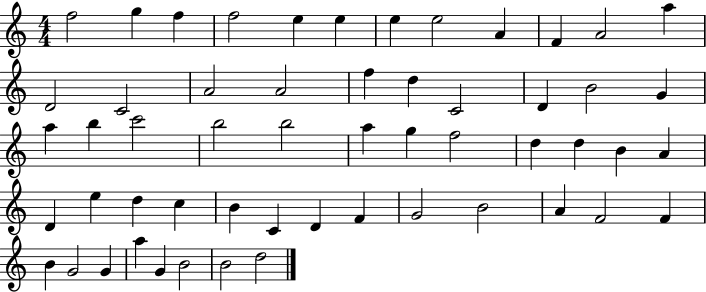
{
  \clef treble
  \numericTimeSignature
  \time 4/4
  \key c \major
  f''2 g''4 f''4 | f''2 e''4 e''4 | e''4 e''2 a'4 | f'4 a'2 a''4 | \break d'2 c'2 | a'2 a'2 | f''4 d''4 c'2 | d'4 b'2 g'4 | \break a''4 b''4 c'''2 | b''2 b''2 | a''4 g''4 f''2 | d''4 d''4 b'4 a'4 | \break d'4 e''4 d''4 c''4 | b'4 c'4 d'4 f'4 | g'2 b'2 | a'4 f'2 f'4 | \break b'4 g'2 g'4 | a''4 g'4 b'2 | b'2 d''2 | \bar "|."
}